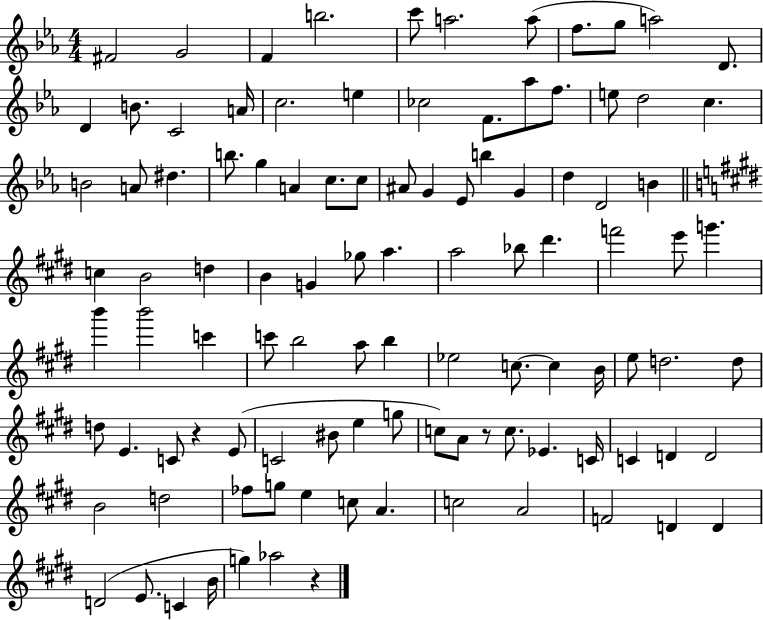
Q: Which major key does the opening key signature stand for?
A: Eb major